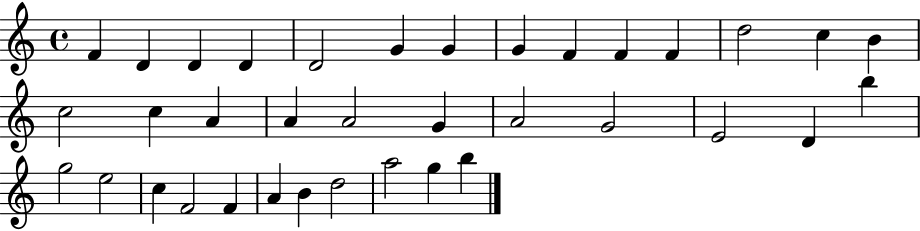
F4/q D4/q D4/q D4/q D4/h G4/q G4/q G4/q F4/q F4/q F4/q D5/h C5/q B4/q C5/h C5/q A4/q A4/q A4/h G4/q A4/h G4/h E4/h D4/q B5/q G5/h E5/h C5/q F4/h F4/q A4/q B4/q D5/h A5/h G5/q B5/q